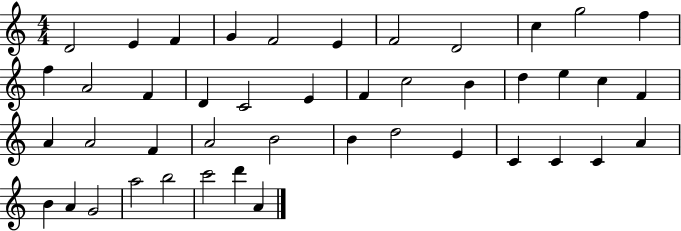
{
  \clef treble
  \numericTimeSignature
  \time 4/4
  \key c \major
  d'2 e'4 f'4 | g'4 f'2 e'4 | f'2 d'2 | c''4 g''2 f''4 | \break f''4 a'2 f'4 | d'4 c'2 e'4 | f'4 c''2 b'4 | d''4 e''4 c''4 f'4 | \break a'4 a'2 f'4 | a'2 b'2 | b'4 d''2 e'4 | c'4 c'4 c'4 a'4 | \break b'4 a'4 g'2 | a''2 b''2 | c'''2 d'''4 a'4 | \bar "|."
}